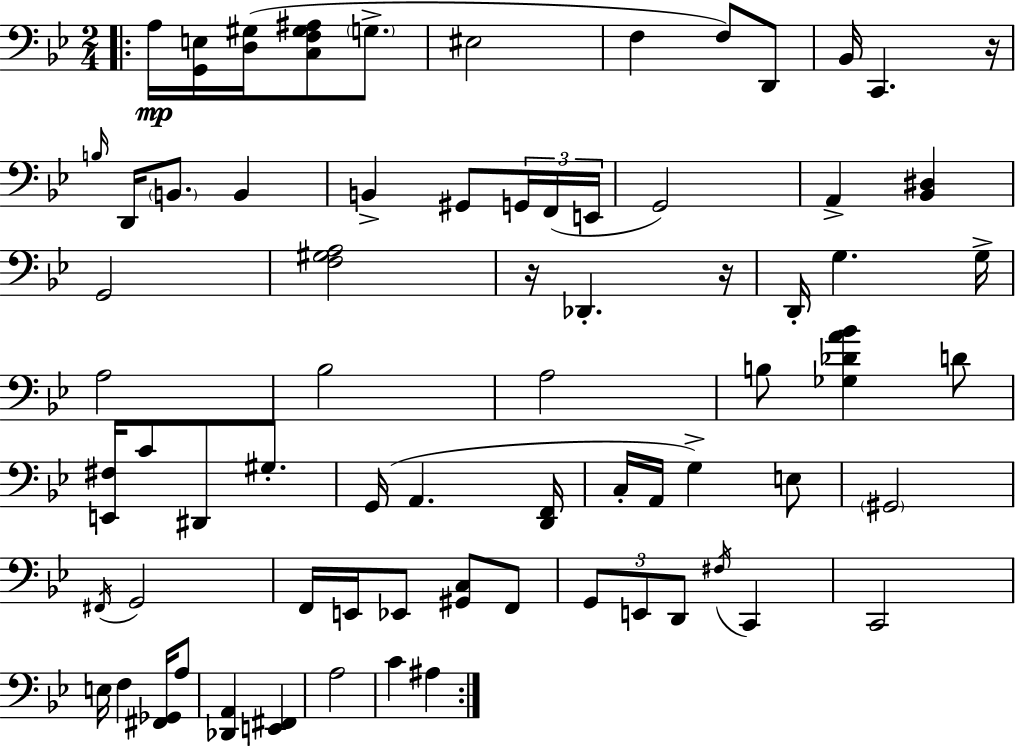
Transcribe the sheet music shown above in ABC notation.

X:1
T:
M:2/4
L:1/8
K:Gm clef=bass
|: !mp!A,/2 [G,,=E,]/2 ([D,^G,]/2 [C,F,^G,^A,] !accent!=G,3/2 | ^E,4 | F,2 F,) D,, | B,,/2 C,,3 z/2 |
{=B,/2} D,,/2 =B,,3/2 =B,,2 | !accent!=B,,2 ^G,, (3=G,,/2 (F,,/2 =E,,/2 | G,,4) | !accent!A,,2 [B,,^D,]2 |
G,,4 | [F,^G,A,]4 | z/2 ._D,,3 z/2 | .D,,/2 G,3 !accent!G,/2 |
A,4 | B,4 | A,4 | =B, [_G,_DA_B]2 =D |
[=E,,^F,]/2 C ^D,, .^G,3/2 | (G,,/2 A,,3 [D,,F,,]/2 | .C,/2 A,,/2 !accent!G,2) =E, | ^G,,4 |
{/^F,,/2} G,,4 | F,,/2 =E,,/2 _E,, [^G,,C,] F,, | (3G,, =E,, D,, {/^F,/2} C,,2 | C,,4 |
=E,/2 F,2 [^F,,_G,,]/2 A, | [_D,,A,,]2 [=E,,^F,,]2 | A,4 | C2 ^A,2 :|